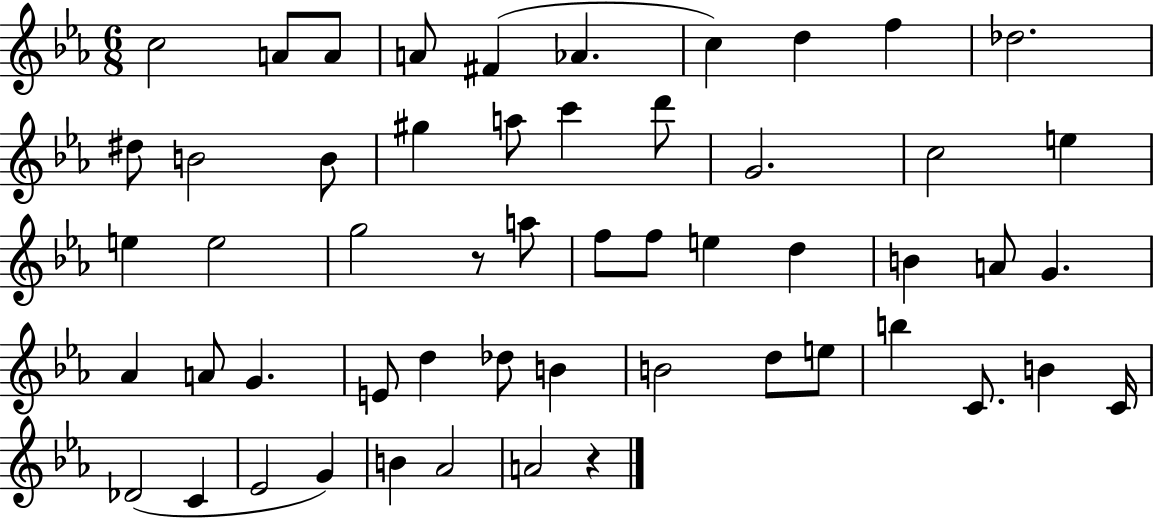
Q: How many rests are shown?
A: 2